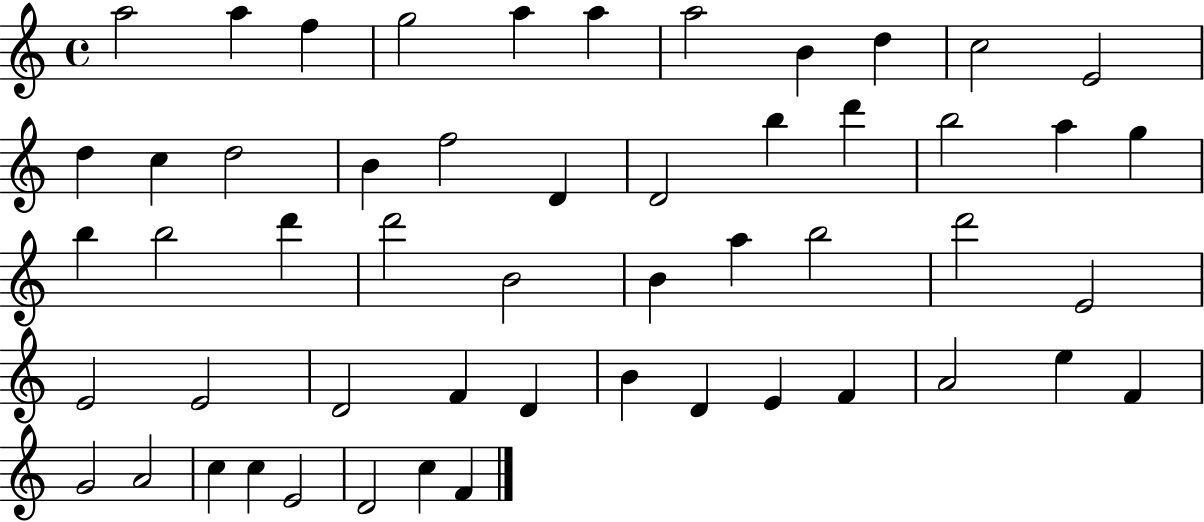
{
  \clef treble
  \time 4/4
  \defaultTimeSignature
  \key c \major
  a''2 a''4 f''4 | g''2 a''4 a''4 | a''2 b'4 d''4 | c''2 e'2 | \break d''4 c''4 d''2 | b'4 f''2 d'4 | d'2 b''4 d'''4 | b''2 a''4 g''4 | \break b''4 b''2 d'''4 | d'''2 b'2 | b'4 a''4 b''2 | d'''2 e'2 | \break e'2 e'2 | d'2 f'4 d'4 | b'4 d'4 e'4 f'4 | a'2 e''4 f'4 | \break g'2 a'2 | c''4 c''4 e'2 | d'2 c''4 f'4 | \bar "|."
}